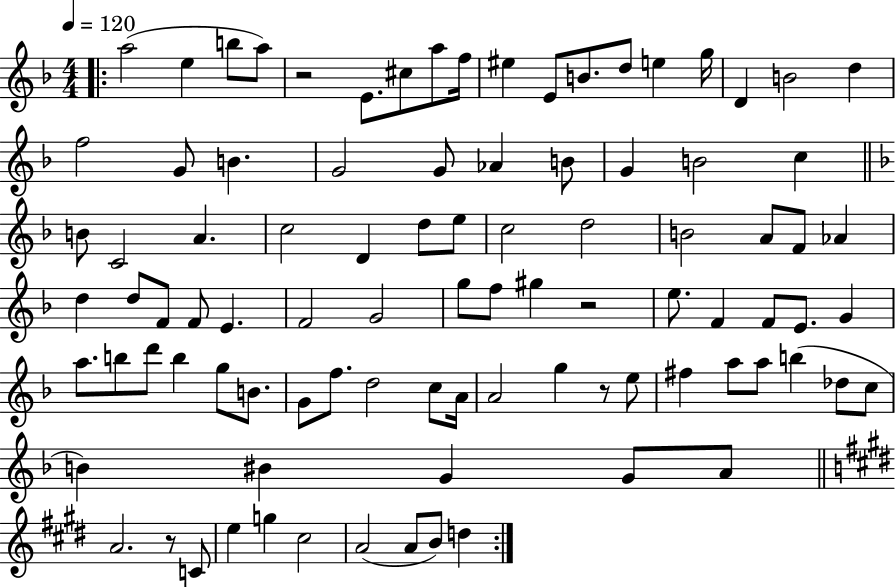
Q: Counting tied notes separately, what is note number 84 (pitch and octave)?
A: G5